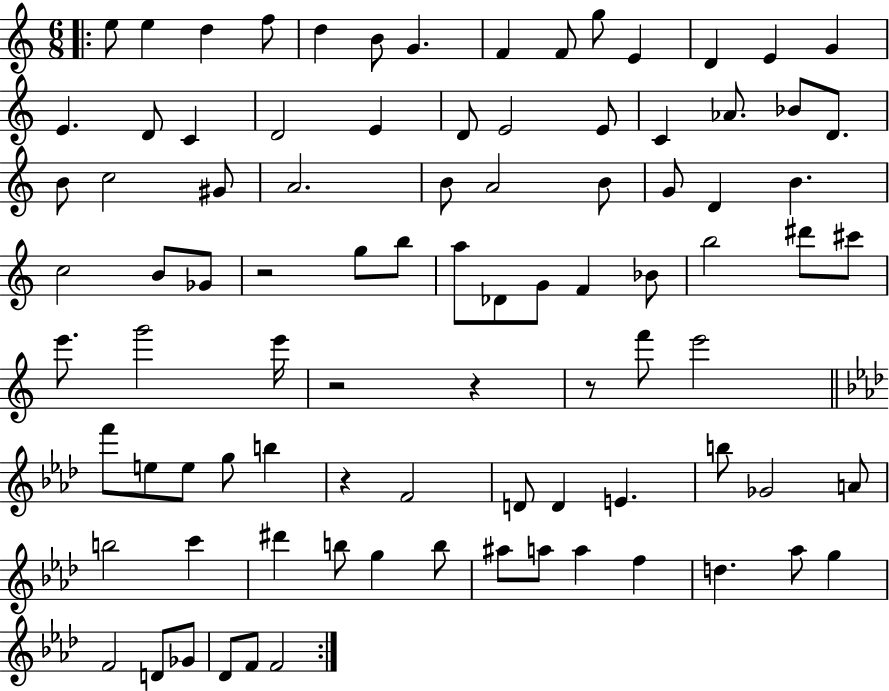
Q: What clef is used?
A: treble